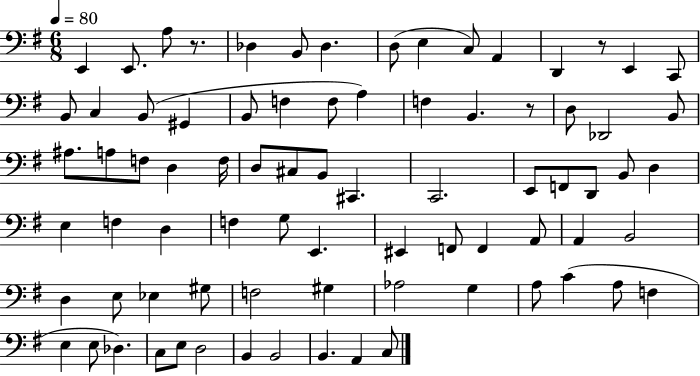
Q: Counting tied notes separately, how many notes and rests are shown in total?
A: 79